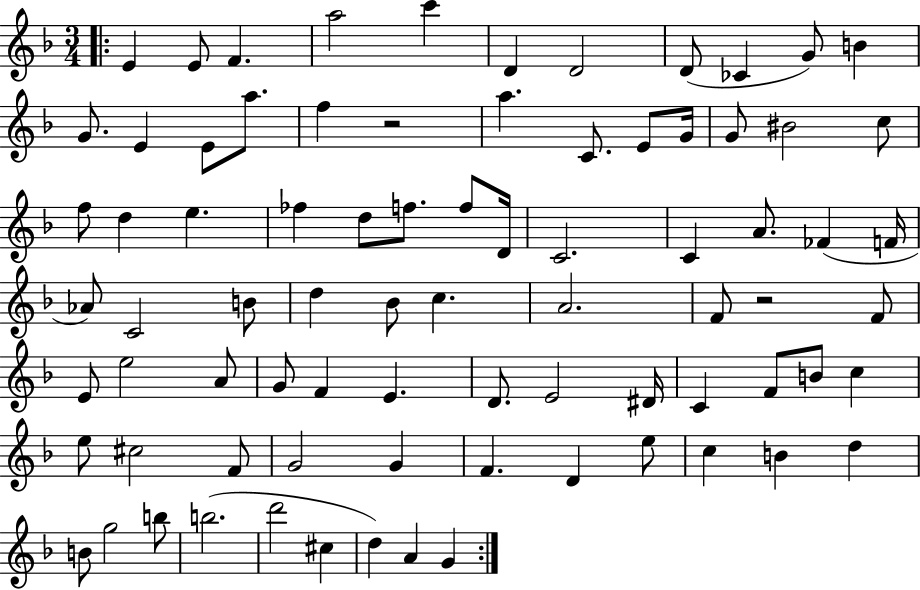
{
  \clef treble
  \numericTimeSignature
  \time 3/4
  \key f \major
  \repeat volta 2 { \bar ".|:" e'4 e'8 f'4. | a''2 c'''4 | d'4 d'2 | d'8( ces'4 g'8) b'4 | \break g'8. e'4 e'8 a''8. | f''4 r2 | a''4. c'8. e'8 g'16 | g'8 bis'2 c''8 | \break f''8 d''4 e''4. | fes''4 d''8 f''8. f''8 d'16 | c'2. | c'4 a'8. fes'4( f'16 | \break aes'8) c'2 b'8 | d''4 bes'8 c''4. | a'2. | f'8 r2 f'8 | \break e'8 e''2 a'8 | g'8 f'4 e'4. | d'8. e'2 dis'16 | c'4 f'8 b'8 c''4 | \break e''8 cis''2 f'8 | g'2 g'4 | f'4. d'4 e''8 | c''4 b'4 d''4 | \break b'8 g''2 b''8 | b''2.( | d'''2 cis''4 | d''4) a'4 g'4 | \break }
}